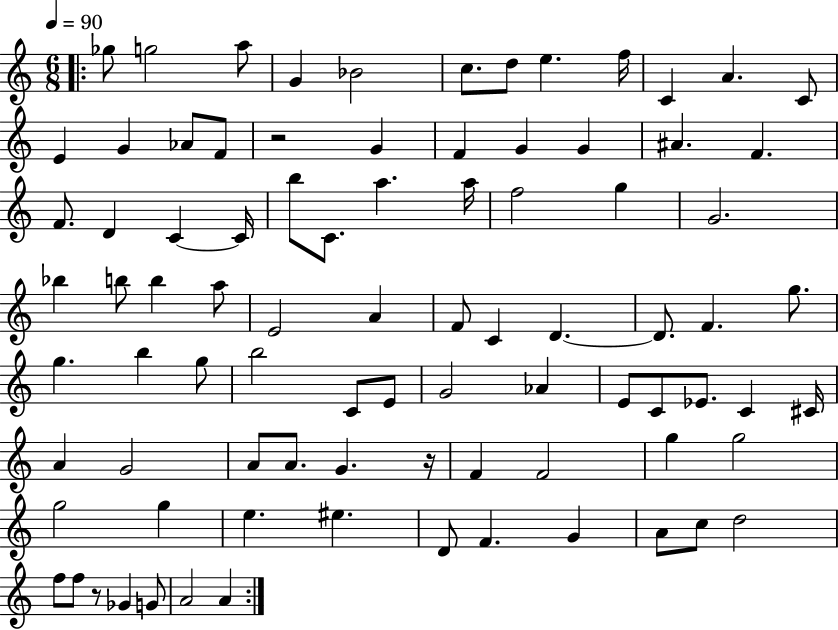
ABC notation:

X:1
T:
M:6/8
L:1/8
Q:1/4=90
K:C
|: _g =g4 a | G2 _B4 | c3/2 d e3 f/2 | C2 A3 C |
E2 G2 _A F | z4 G2 | F2 G2 G2 | ^A3 F3 |
F3/2 D2 C2- C/2 | b C3/2 a3 a/2 | f4 g2 | G6 |
_b2 =b =b2 a | E4 A2 | F C2 D3- | D3/2 F3 g3/2 |
g3 b2 g | b4 C E | G4 _A2 | E C _E3/2 C2 ^C/2 |
A2 G4 | A A3/2 G3 z/2 | F2 F4 | g2 g4 |
g4 g2 | e3 ^e3 | D F3 G2 | A c d4 |
f f z _G2 =G | A4 A2 :|